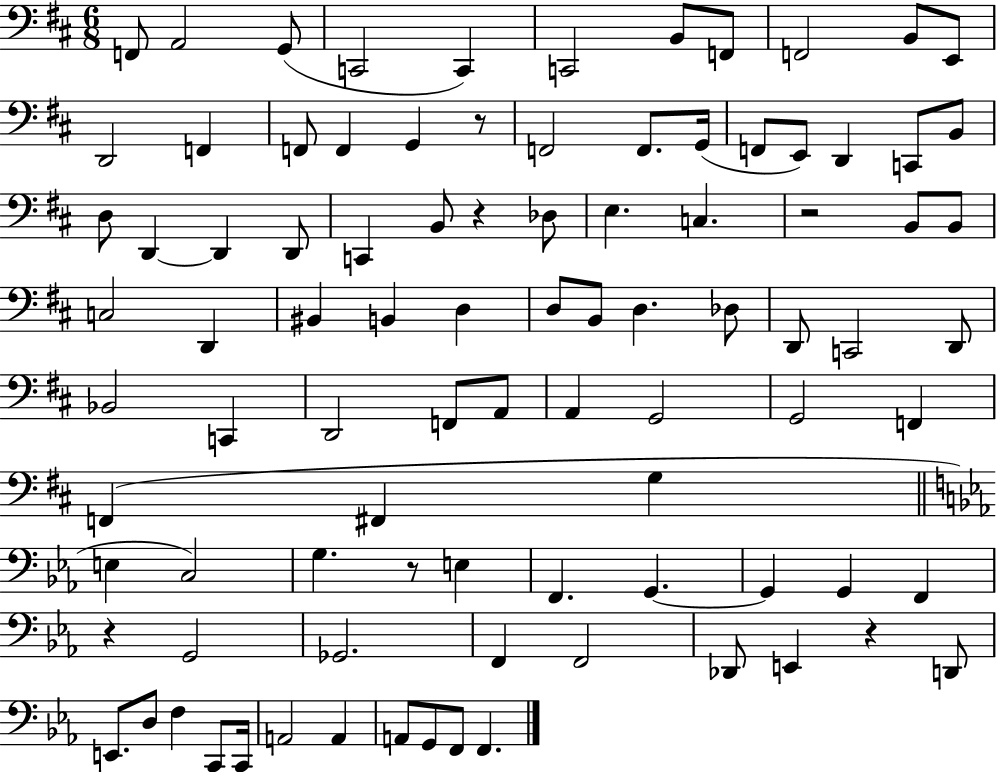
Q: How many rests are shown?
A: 6